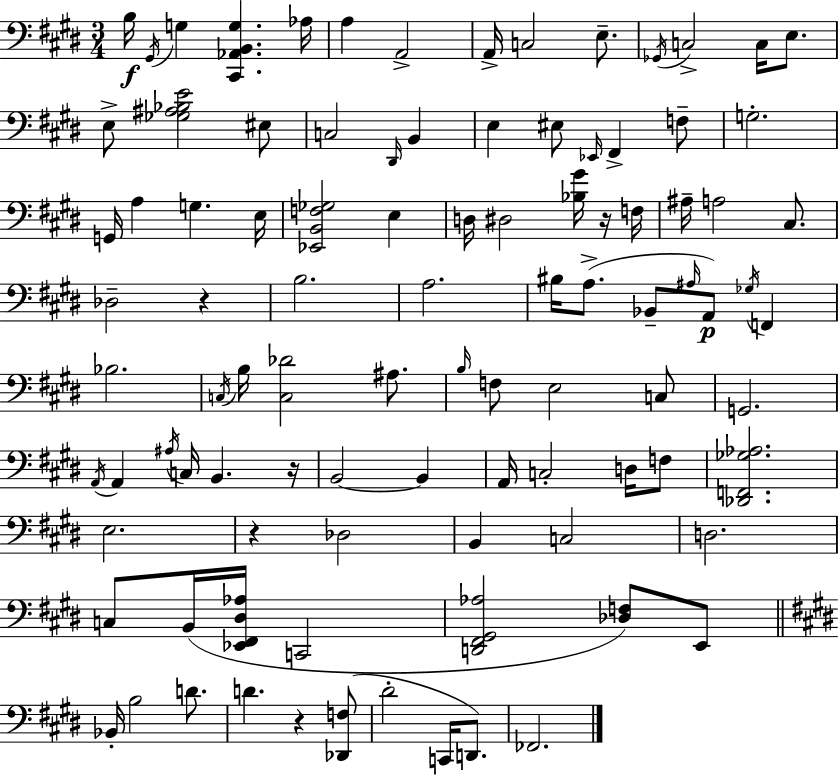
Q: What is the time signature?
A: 3/4